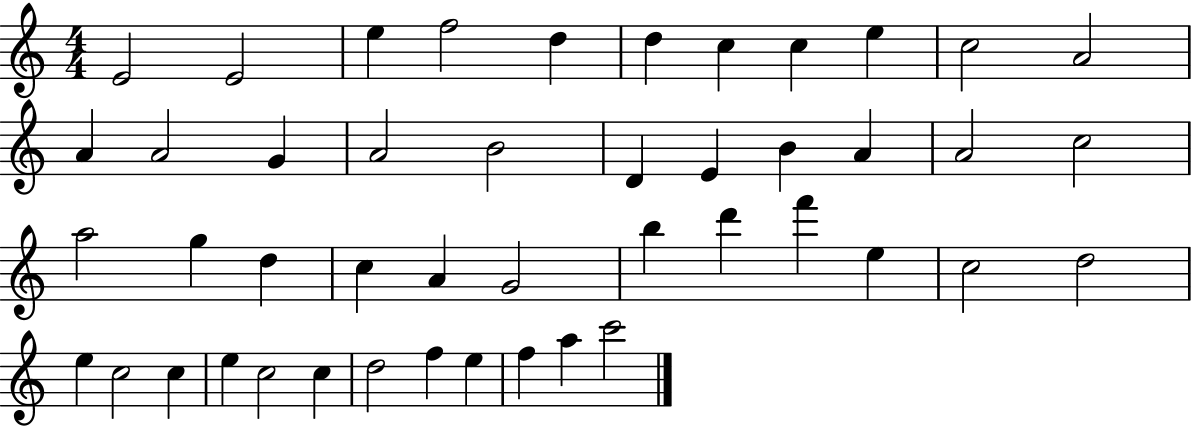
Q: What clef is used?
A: treble